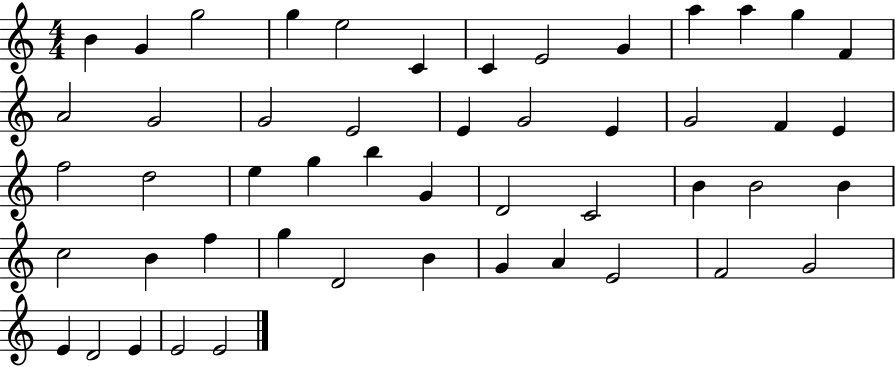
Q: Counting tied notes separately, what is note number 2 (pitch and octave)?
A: G4